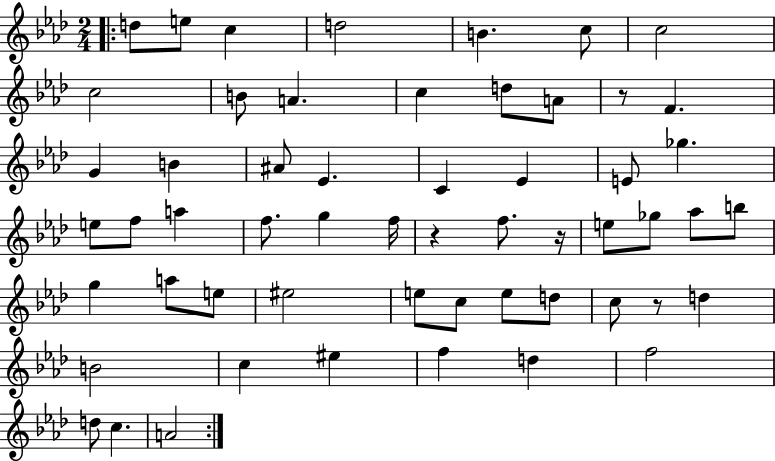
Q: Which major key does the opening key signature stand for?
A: Ab major